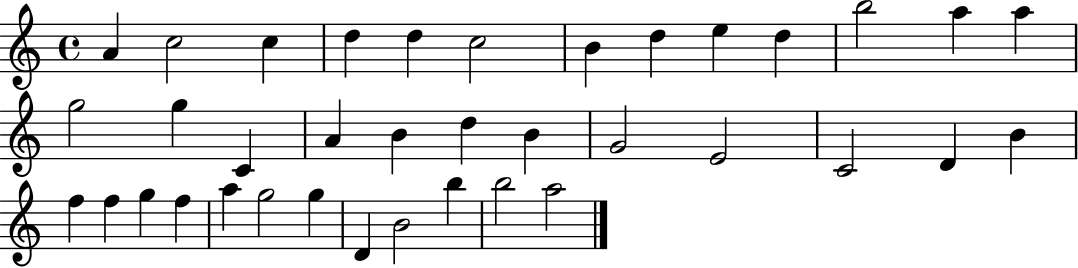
{
  \clef treble
  \time 4/4
  \defaultTimeSignature
  \key c \major
  a'4 c''2 c''4 | d''4 d''4 c''2 | b'4 d''4 e''4 d''4 | b''2 a''4 a''4 | \break g''2 g''4 c'4 | a'4 b'4 d''4 b'4 | g'2 e'2 | c'2 d'4 b'4 | \break f''4 f''4 g''4 f''4 | a''4 g''2 g''4 | d'4 b'2 b''4 | b''2 a''2 | \break \bar "|."
}